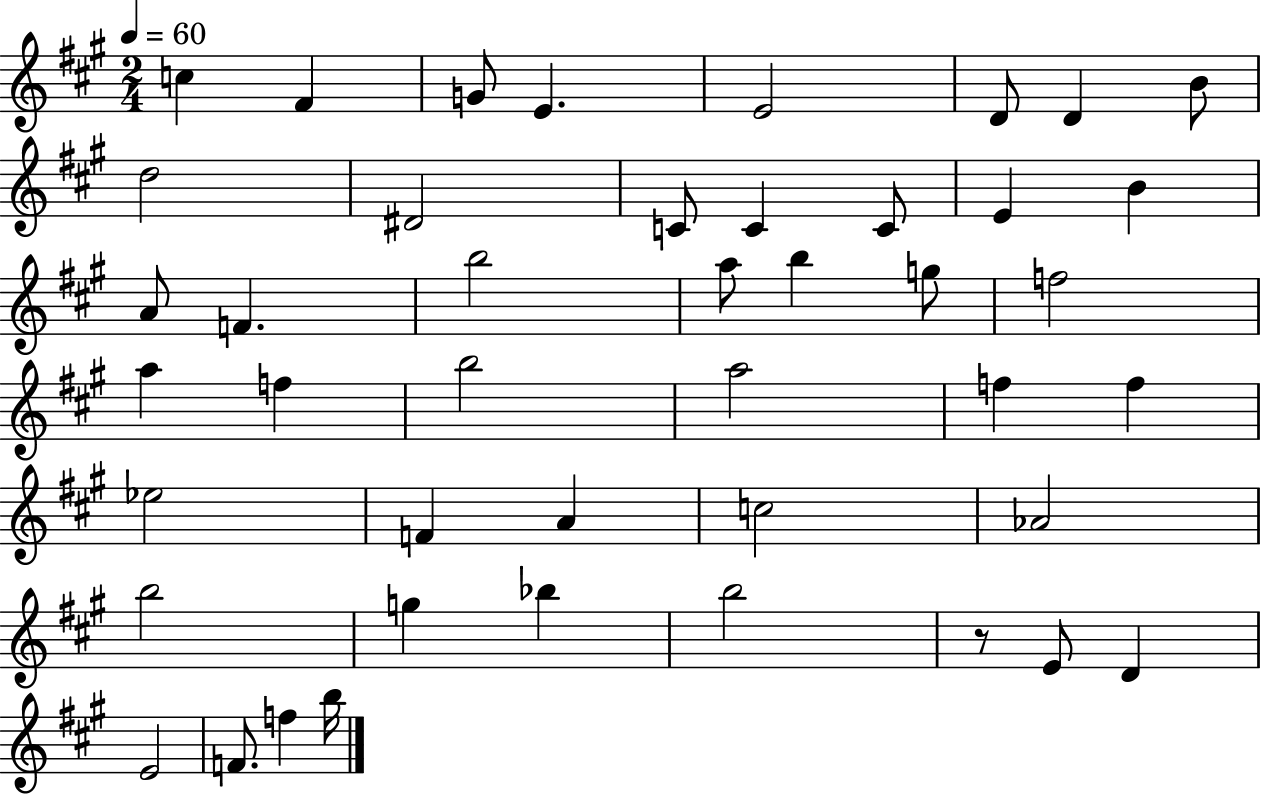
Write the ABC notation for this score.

X:1
T:
M:2/4
L:1/8
Q:1/4=60
K:A
=c2 F2 | =G E3 | E4 | D D2 B |
d4 | ^D4 | =C =C2 =C | E2 B2 |
A =F3 | b4 | a b2 =g | =f4 |
a2 =f2 | b4 | a4 | =f2 =f2 |
_e4 | =F2 A2 | =c4 | _A4 |
b4 | =g2 _b2 | b4 | z E D2 |
E4 | =F3/2 =f2 b/2 |]